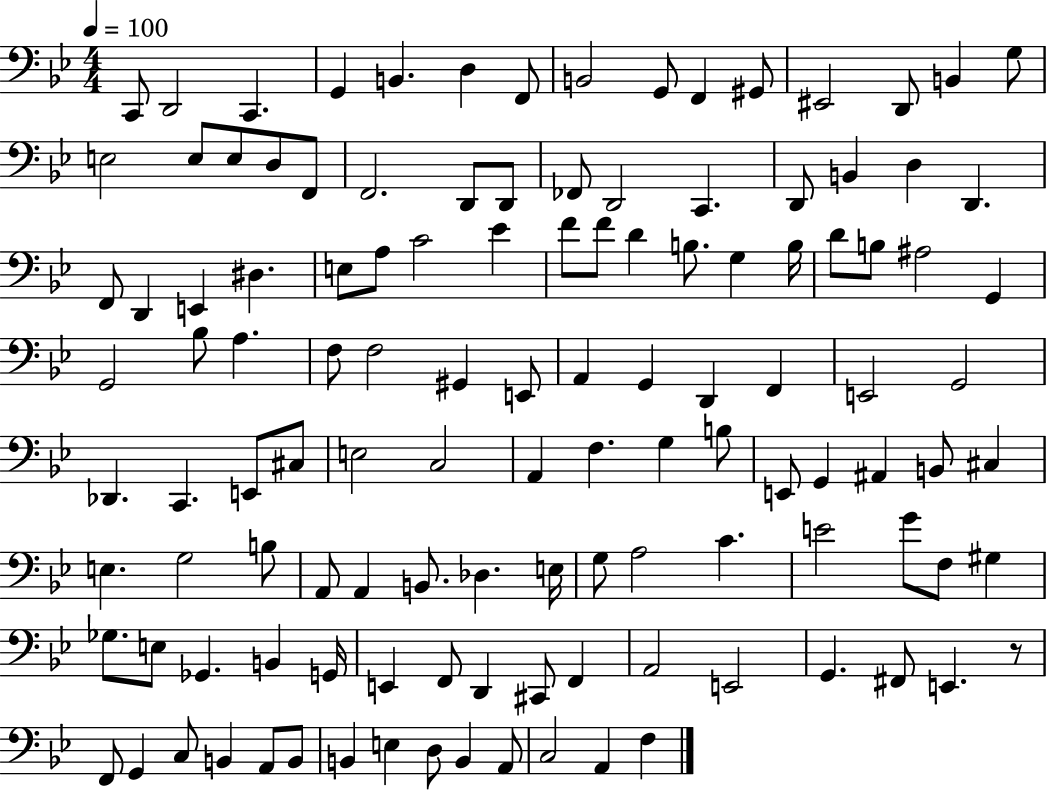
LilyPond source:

{
  \clef bass
  \numericTimeSignature
  \time 4/4
  \key bes \major
  \tempo 4 = 100
  c,8 d,2 c,4. | g,4 b,4. d4 f,8 | b,2 g,8 f,4 gis,8 | eis,2 d,8 b,4 g8 | \break e2 e8 e8 d8 f,8 | f,2. d,8 d,8 | fes,8 d,2 c,4. | d,8 b,4 d4 d,4. | \break f,8 d,4 e,4 dis4. | e8 a8 c'2 ees'4 | f'8 f'8 d'4 b8. g4 b16 | d'8 b8 ais2 g,4 | \break g,2 bes8 a4. | f8 f2 gis,4 e,8 | a,4 g,4 d,4 f,4 | e,2 g,2 | \break des,4. c,4. e,8 cis8 | e2 c2 | a,4 f4. g4 b8 | e,8 g,4 ais,4 b,8 cis4 | \break e4. g2 b8 | a,8 a,4 b,8. des4. e16 | g8 a2 c'4. | e'2 g'8 f8 gis4 | \break ges8. e8 ges,4. b,4 g,16 | e,4 f,8 d,4 cis,8 f,4 | a,2 e,2 | g,4. fis,8 e,4. r8 | \break f,8 g,4 c8 b,4 a,8 b,8 | b,4 e4 d8 b,4 a,8 | c2 a,4 f4 | \bar "|."
}